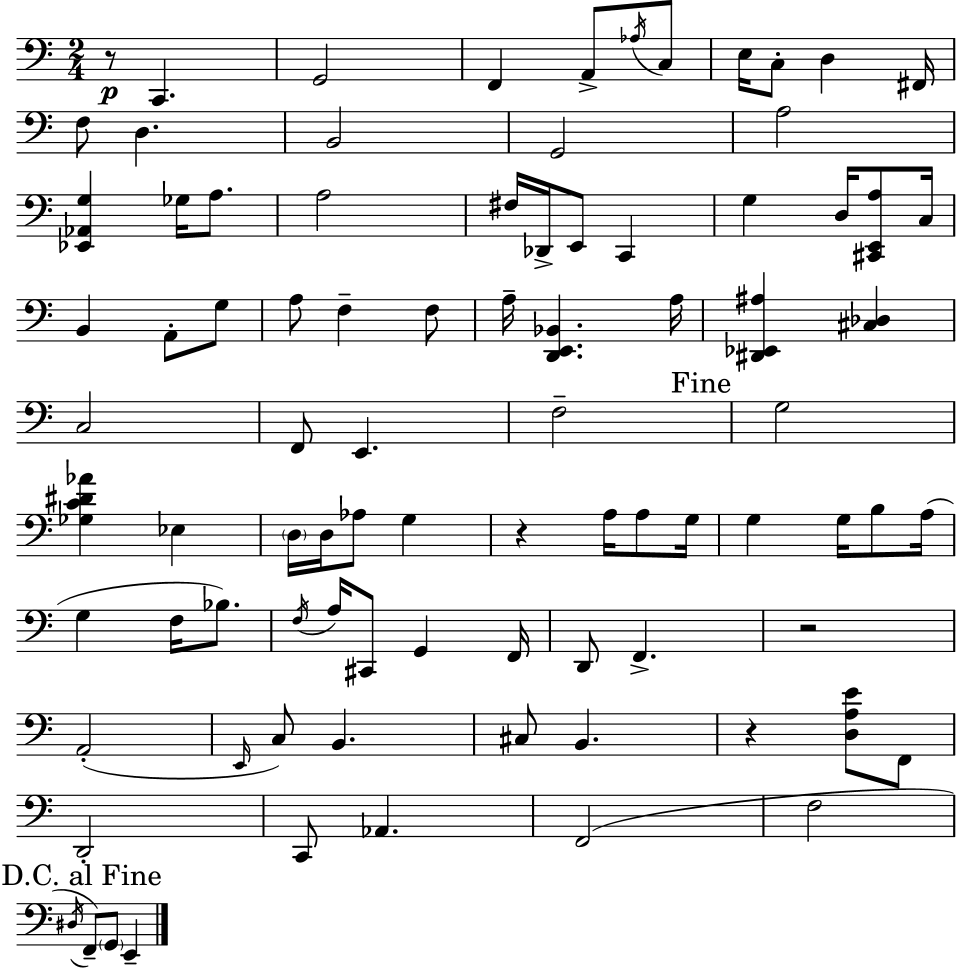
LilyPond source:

{
  \clef bass
  \numericTimeSignature
  \time 2/4
  \key c \major
  r8\p c,4. | g,2 | f,4 a,8-> \acciaccatura { aes16 } c8 | e16 c8-. d4 fis,16 | \break f8 d4. | b,2 | g,2 | a2 | \break <ees, aes, g>4 ges16 a8. | a2 | fis16 des,16-> e,8 c,4 | g4 d16 <cis, e, a>8 c16 | \break b,4 a,8-. g8 | a8 f4-- f8 | a16-- <d, e, bes,>4. a16 | <dis, ees, ais>4 <cis des>4 | \break c2 | f,8 e,4. | f2-- | \once \override Score.RehearsalMark.break-visibility = #begin-of-line-invisible \once \override Score.RehearsalMark.self-alignment-X = #RIGHT \mark "Fine" g2 | \break <ges c' dis' aes'>4 ees4 | \parenthesize d16 d16 aes8 g4 | r4 a16 a8 g16 | g4 g16 b8 a16( | \break g4 f16 bes8.) | \acciaccatura { f16 } a16 cis,8 g,4 f,16 | d,8 f,4.-> | r2 | \break a,2-.( | \grace { e,16 } c8) b,4. | cis8 b,4. | r4 <d a e'>8 f,8 | \break d,2-. | c,8 aes,4. | f,2( | f2 | \break \acciaccatura { dis16 }) f,8-- \parenthesize g,8 e,4-- | \once \override Score.RehearsalMark.break-visibility = #begin-of-line-invisible \once \override Score.RehearsalMark.self-alignment-X = #RIGHT \mark "D.C. al Fine" \bar "|."
}